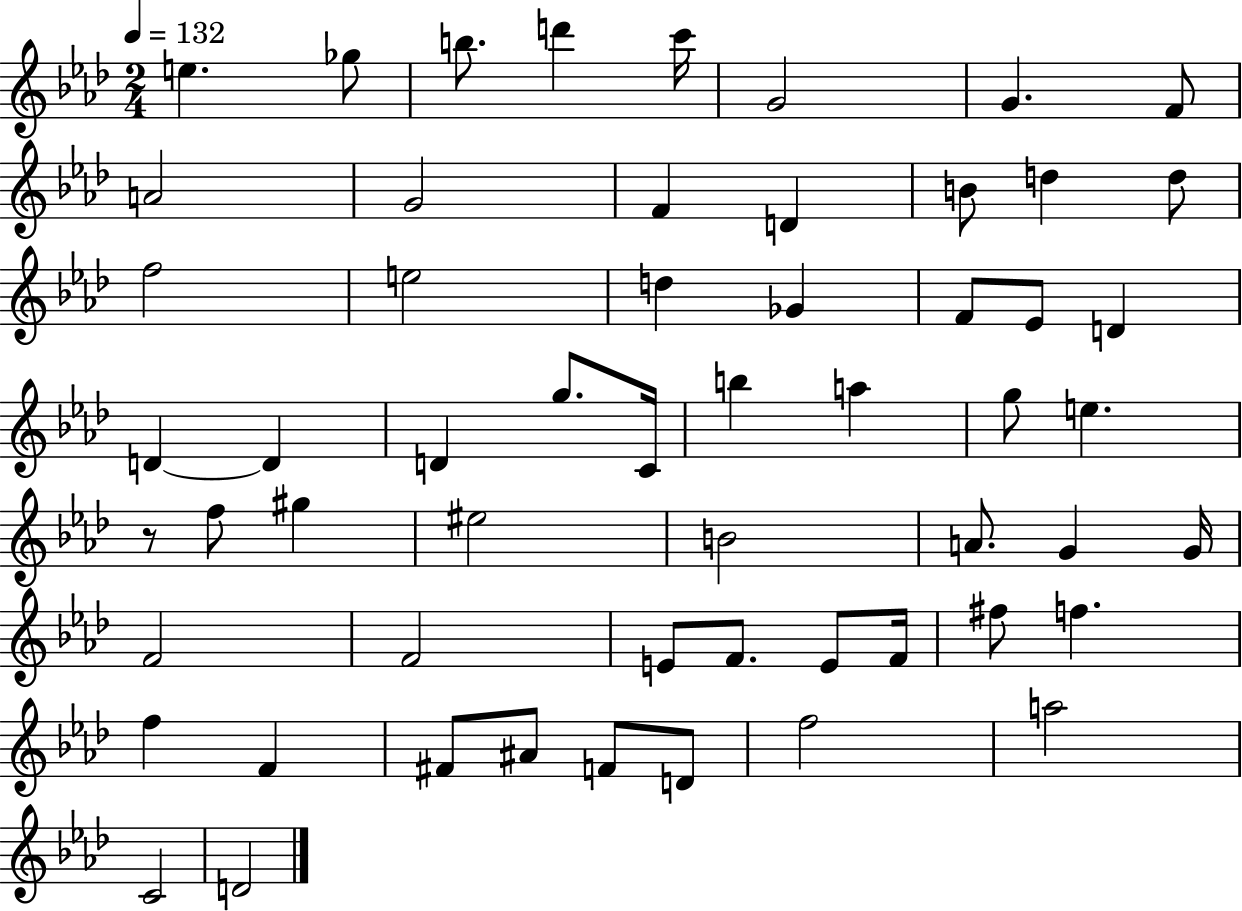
{
  \clef treble
  \numericTimeSignature
  \time 2/4
  \key aes \major
  \tempo 4 = 132
  e''4. ges''8 | b''8. d'''4 c'''16 | g'2 | g'4. f'8 | \break a'2 | g'2 | f'4 d'4 | b'8 d''4 d''8 | \break f''2 | e''2 | d''4 ges'4 | f'8 ees'8 d'4 | \break d'4~ d'4 | d'4 g''8. c'16 | b''4 a''4 | g''8 e''4. | \break r8 f''8 gis''4 | eis''2 | b'2 | a'8. g'4 g'16 | \break f'2 | f'2 | e'8 f'8. e'8 f'16 | fis''8 f''4. | \break f''4 f'4 | fis'8 ais'8 f'8 d'8 | f''2 | a''2 | \break c'2 | d'2 | \bar "|."
}